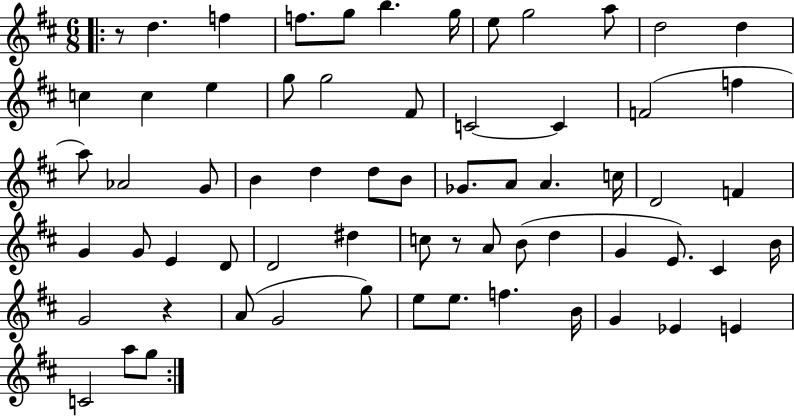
{
  \clef treble
  \numericTimeSignature
  \time 6/8
  \key d \major
  \repeat volta 2 { \bar ".|:" r8 d''4. f''4 | f''8. g''8 b''4. g''16 | e''8 g''2 a''8 | d''2 d''4 | \break c''4 c''4 e''4 | g''8 g''2 fis'8 | c'2~ c'4 | f'2( f''4 | \break a''8) aes'2 g'8 | b'4 d''4 d''8 b'8 | ges'8. a'8 a'4. c''16 | d'2 f'4 | \break g'4 g'8 e'4 d'8 | d'2 dis''4 | c''8 r8 a'8 b'8( d''4 | g'4 e'8.) cis'4 b'16 | \break g'2 r4 | a'8( g'2 g''8) | e''8 e''8. f''4. b'16 | g'4 ees'4 e'4 | \break c'2 a''8 g''8 | }
}